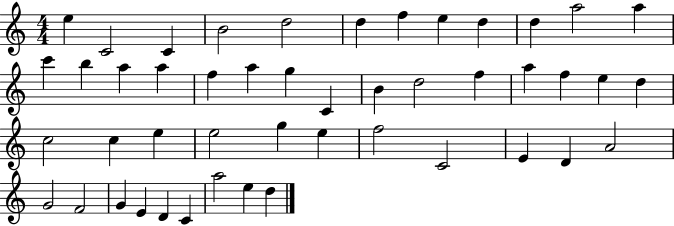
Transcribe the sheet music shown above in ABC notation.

X:1
T:
M:4/4
L:1/8
K:C
e2 C4 C2 | B4 d4 | d2 f2 e2 d2 | d2 a4 a2 |
c'2 b2 a2 a2 | f2 a2 g2 C2 | B2 d4 f2 | a2 f2 e2 d2 |
c4 c2 e2 | e4 g2 e2 | f4 C4 | E2 D2 A4 |
G4 F4 | G2 E2 D2 C2 | a4 e2 d2 |]